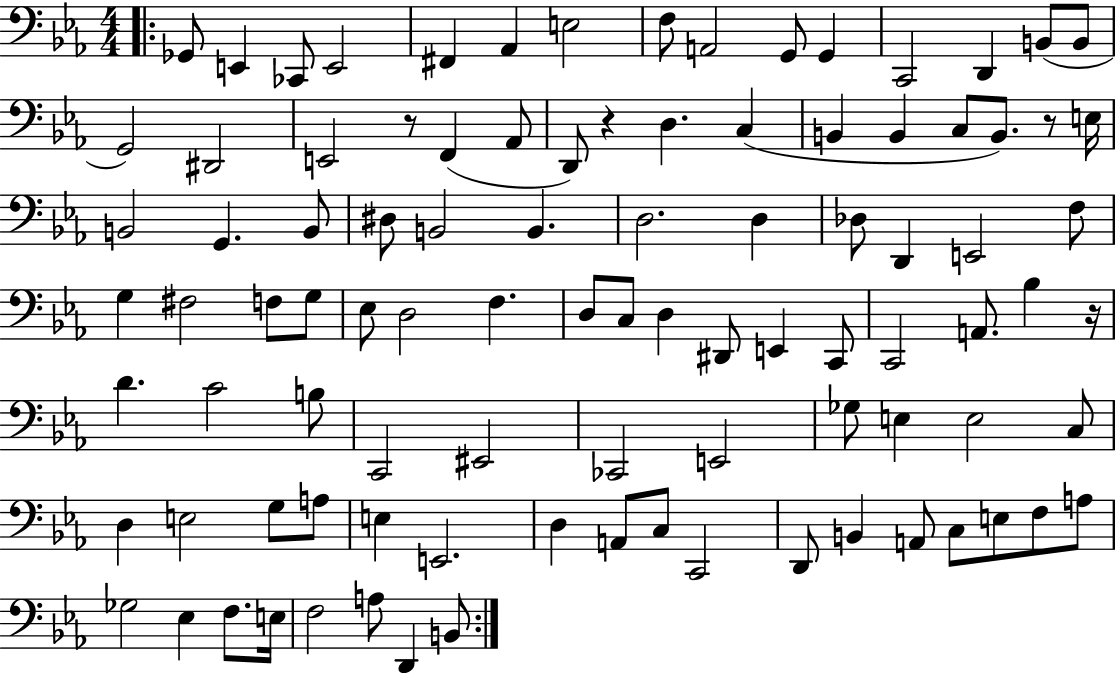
Gb2/e E2/q Cb2/e E2/h F#2/q Ab2/q E3/h F3/e A2/h G2/e G2/q C2/h D2/q B2/e B2/e G2/h D#2/h E2/h R/e F2/q Ab2/e D2/e R/q D3/q. C3/q B2/q B2/q C3/e B2/e. R/e E3/s B2/h G2/q. B2/e D#3/e B2/h B2/q. D3/h. D3/q Db3/e D2/q E2/h F3/e G3/q F#3/h F3/e G3/e Eb3/e D3/h F3/q. D3/e C3/e D3/q D#2/e E2/q C2/e C2/h A2/e. Bb3/q R/s D4/q. C4/h B3/e C2/h E#2/h Cb2/h E2/h Gb3/e E3/q E3/h C3/e D3/q E3/h G3/e A3/e E3/q E2/h. D3/q A2/e C3/e C2/h D2/e B2/q A2/e C3/e E3/e F3/e A3/e Gb3/h Eb3/q F3/e. E3/s F3/h A3/e D2/q B2/e